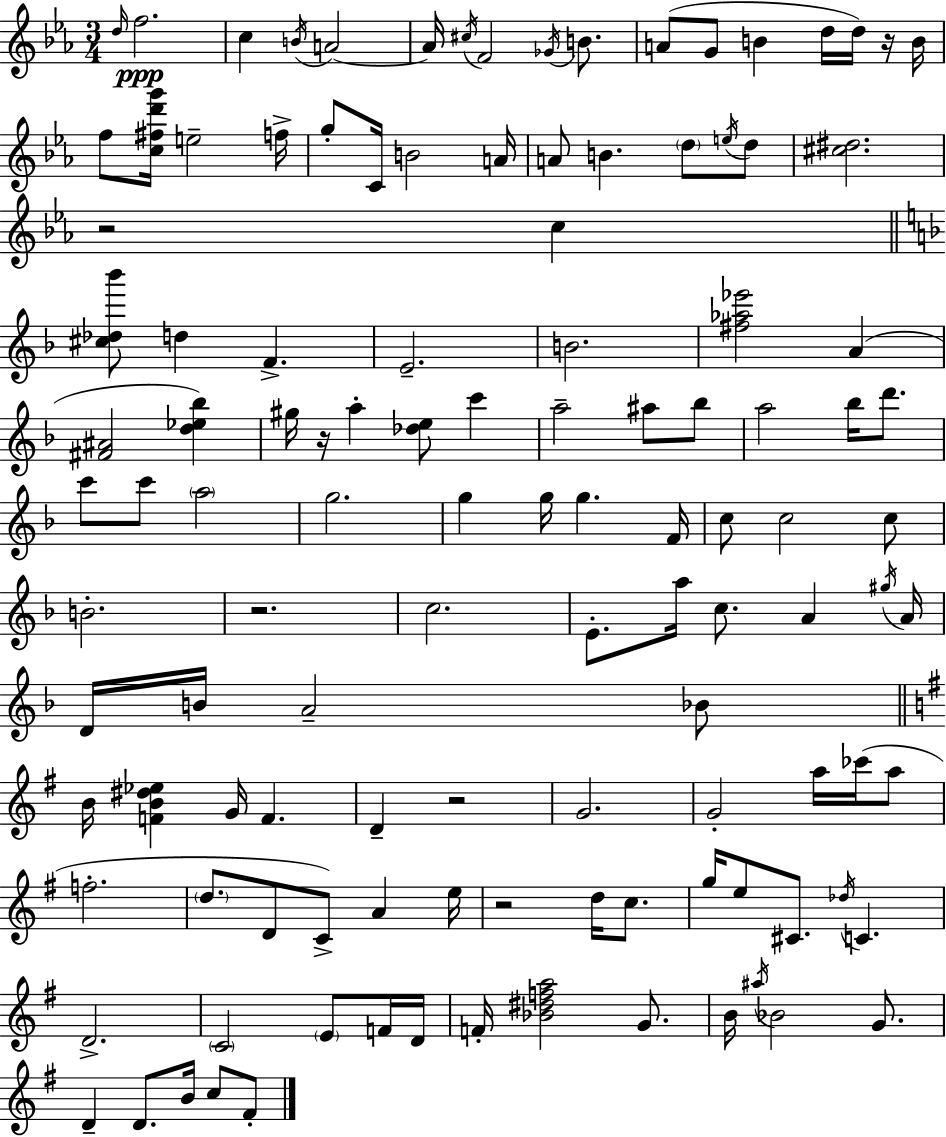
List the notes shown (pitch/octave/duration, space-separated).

{D5/s} F5/h. C5/q {B4/s} A4/h A4/s {C#5/s} F4/h {Gb4/s} B4/e. A4/e G4/e B4/q D5/s D5/s R/s B4/s F5/e [C5,F#5,D6,G6]/s E5/h F5/s G5/e C4/s B4/h A4/s A4/e B4/q. D5/e {E5/s} D5/e [C#5,D#5]/h. R/h C5/q [C#5,Db5,Bb6]/e D5/q F4/q. E4/h. B4/h. [F#5,Ab5,Eb6]/h A4/q [F#4,A#4]/h [D5,Eb5,Bb5]/q G#5/s R/s A5/q [Db5,E5]/e C6/q A5/h A#5/e Bb5/e A5/h Bb5/s D6/e. C6/e C6/e A5/h G5/h. G5/q G5/s G5/q. F4/s C5/e C5/h C5/e B4/h. R/h. C5/h. E4/e. A5/s C5/e. A4/q {G#5/s} A4/s D4/s B4/s A4/h Bb4/e B4/s [F4,B4,D#5,Eb5]/q G4/s F4/q. D4/q R/h G4/h. G4/h A5/s Cb6/s A5/e F5/h. D5/e. D4/e C4/e A4/q E5/s R/h D5/s C5/e. G5/s E5/e C#4/e. {Db5/s} C4/q. D4/h. C4/h E4/e F4/s D4/s F4/s [Bb4,D#5,F5,A5]/h G4/e. B4/s {A#5/s} Bb4/h G4/e. D4/q D4/e. B4/s C5/e F#4/e